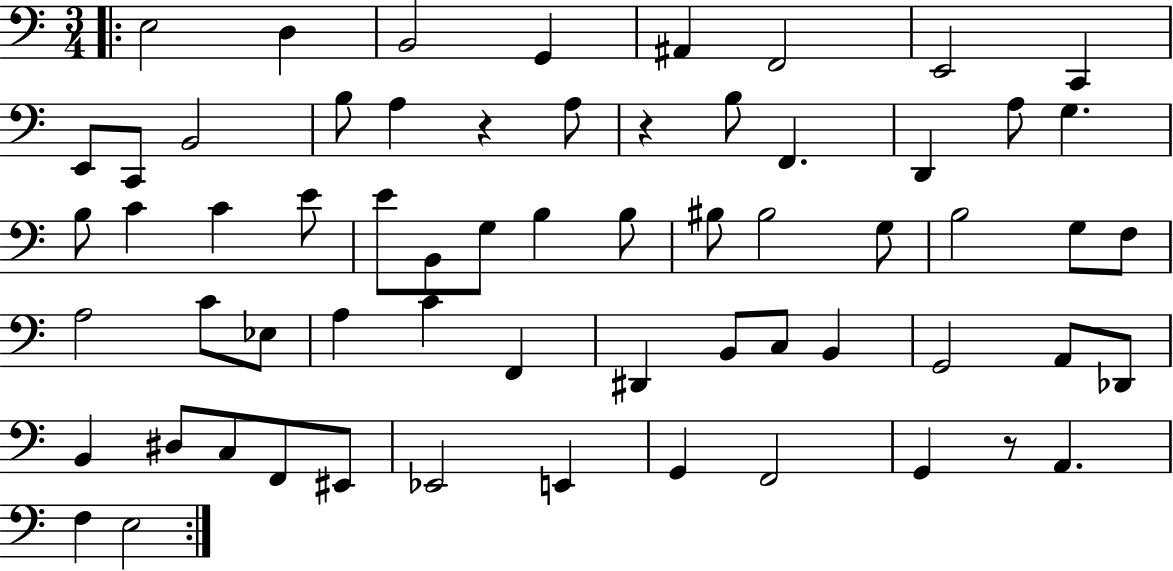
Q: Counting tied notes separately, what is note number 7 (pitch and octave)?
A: E2